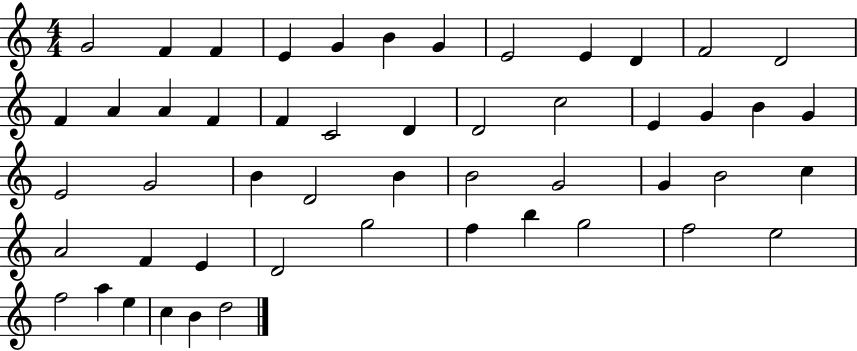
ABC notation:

X:1
T:
M:4/4
L:1/8
K:C
G4 F2 F2 | E2 G2 B2 G2 | E4 E2 D2 | F4 D4 |
F2 A2 A2 F2 | F2 C4 D2 | D4 c4 | E2 G2 B2 G2 |
E4 G4 | B2 D4 B2 | B4 G4 | G2 B4 c2 |
A4 F2 E2 | D4 g4 | f2 b2 g4 | f4 e4 |
f4 a2 e2 | c2 B2 d4 |]